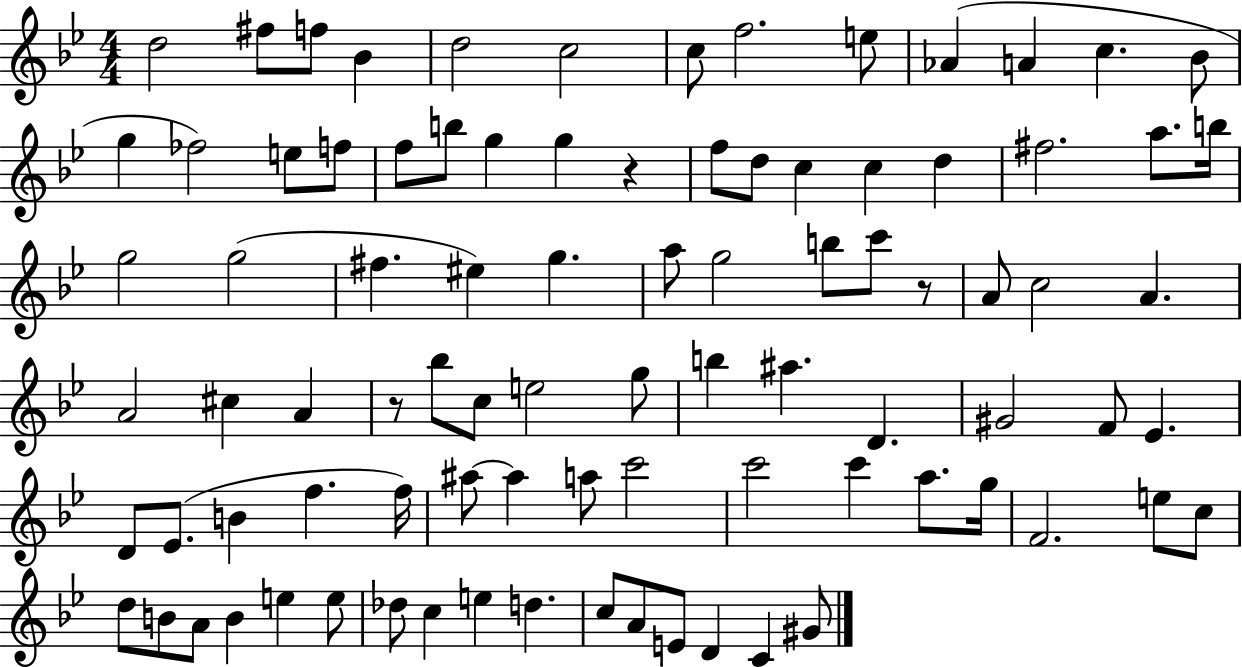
D5/h F#5/e F5/e Bb4/q D5/h C5/h C5/e F5/h. E5/e Ab4/q A4/q C5/q. Bb4/e G5/q Fb5/h E5/e F5/e F5/e B5/e G5/q G5/q R/q F5/e D5/e C5/q C5/q D5/q F#5/h. A5/e. B5/s G5/h G5/h F#5/q. E#5/q G5/q. A5/e G5/h B5/e C6/e R/e A4/e C5/h A4/q. A4/h C#5/q A4/q R/e Bb5/e C5/e E5/h G5/e B5/q A#5/q. D4/q. G#4/h F4/e Eb4/q. D4/e Eb4/e. B4/q F5/q. F5/s A#5/e A#5/q A5/e C6/h C6/h C6/q A5/e. G5/s F4/h. E5/e C5/e D5/e B4/e A4/e B4/q E5/q E5/e Db5/e C5/q E5/q D5/q. C5/e A4/e E4/e D4/q C4/q G#4/e